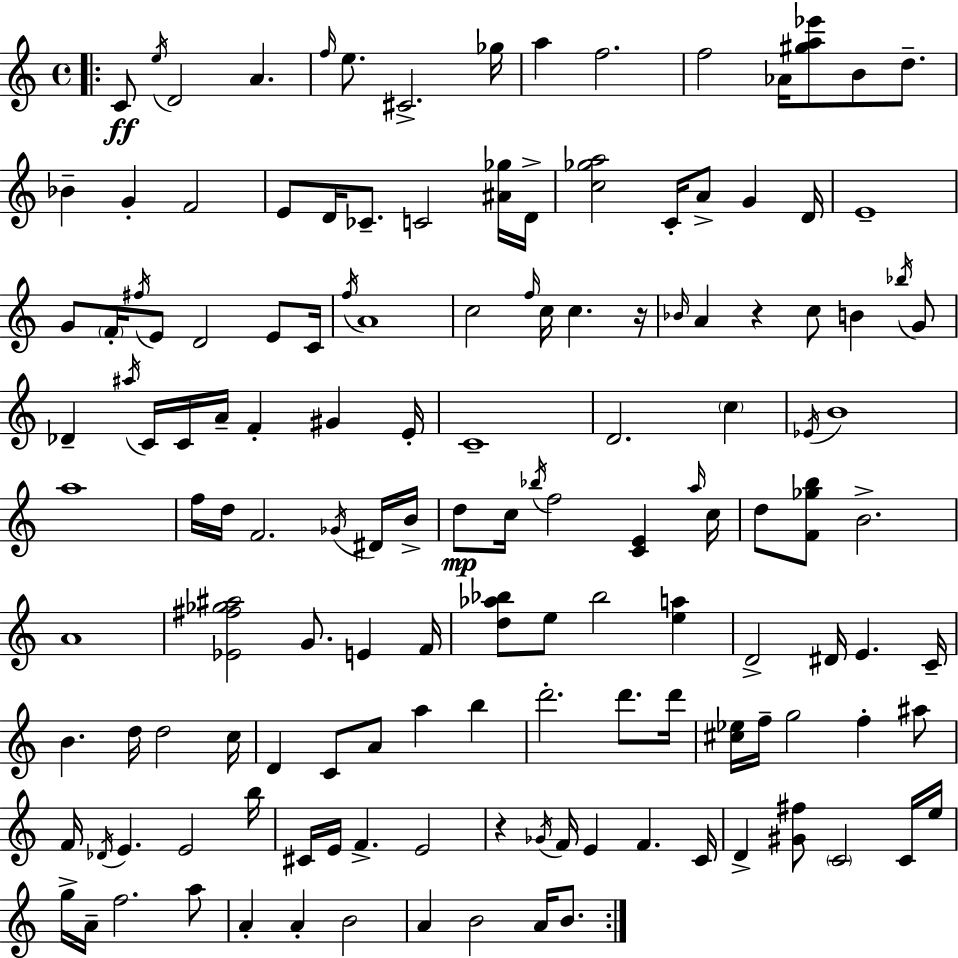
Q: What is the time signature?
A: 4/4